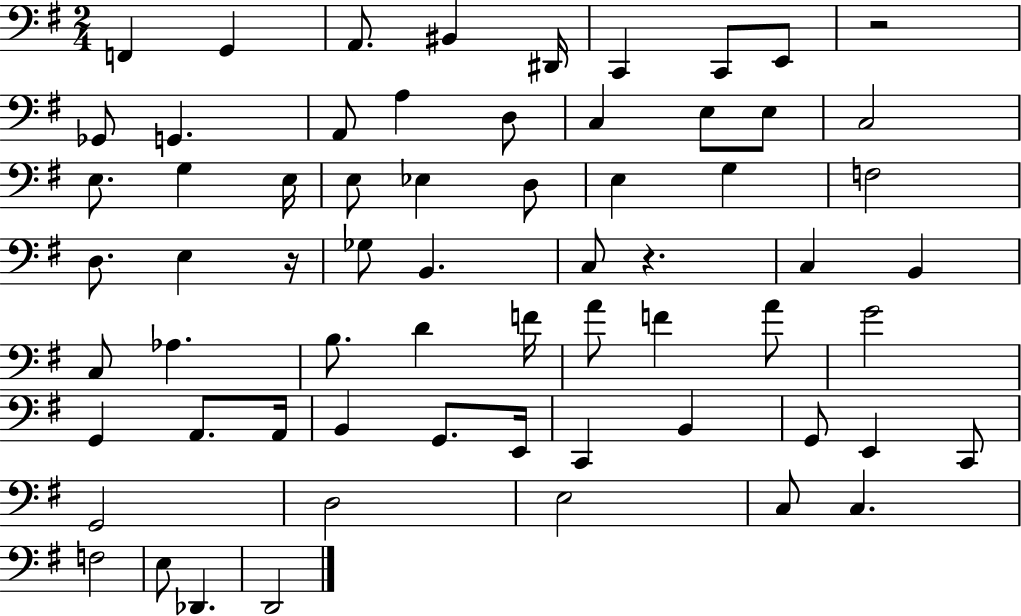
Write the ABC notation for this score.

X:1
T:
M:2/4
L:1/8
K:G clef=bass
=F,,2 G,,2 | A,,3/2 ^B,,2 ^D,,/2 | C,,2 C,, E,, | z4 |
_G,, =G,,3 | A,, A,2 D, | C,2 E, E, | C,4 |
E,3/2 G,2 E,/2 | E, _E,2 D, | E,2 G,2 | =F,4 |
D,3/2 E,2 z/2 | _G, B,,3 | C, z3 | C,2 B,,2 |
C, _A,3 | B,3/2 D2 =F/2 | A =F2 A | G4 |
G,,2 A,,3/2 A,,/2 | B,,2 G,,3/2 E,,/2 | C,,2 B,,2 | G,, E,,2 C,, |
G,,4 | D,4 | E,4 | C, C,3 |
=F,4 | E, _D,,3 | D,,4 |]